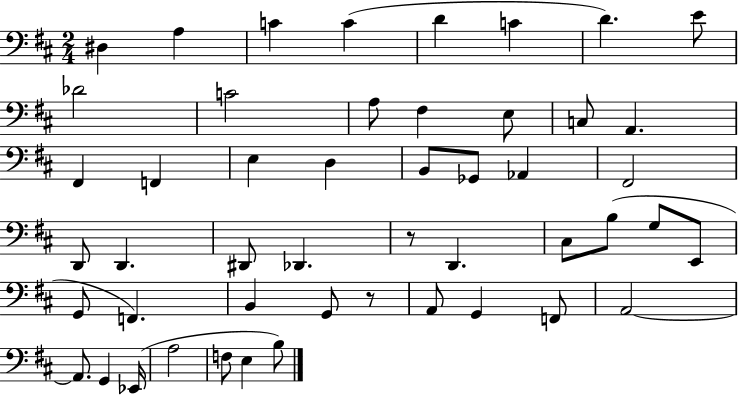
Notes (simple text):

D#3/q A3/q C4/q C4/q D4/q C4/q D4/q. E4/e Db4/h C4/h A3/e F#3/q E3/e C3/e A2/q. F#2/q F2/q E3/q D3/q B2/e Gb2/e Ab2/q F#2/h D2/e D2/q. D#2/e Db2/q. R/e D2/q. C#3/e B3/e G3/e E2/e G2/e F2/q. B2/q G2/e R/e A2/e G2/q F2/e A2/h A2/e. G2/q Eb2/s A3/h F3/e E3/q B3/e